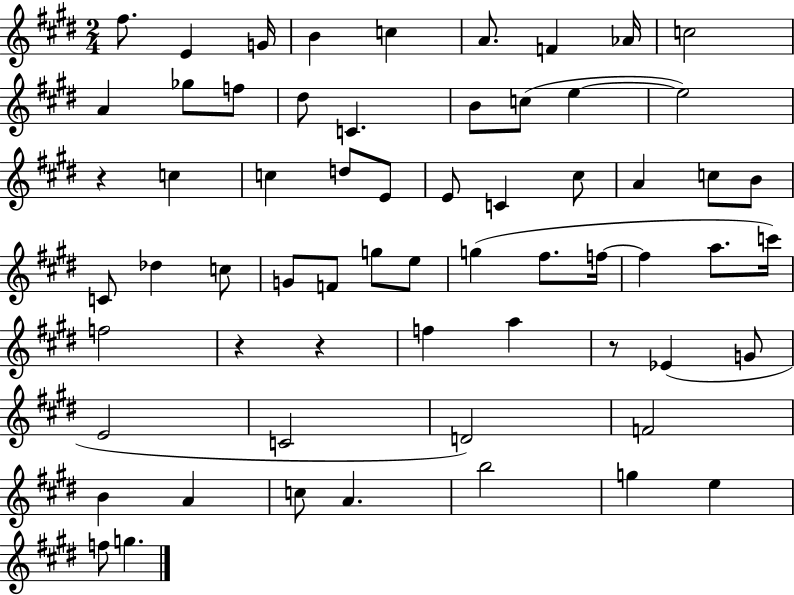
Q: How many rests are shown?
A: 4